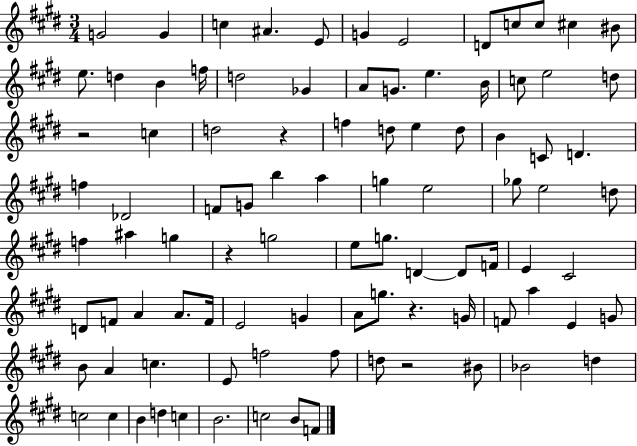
{
  \clef treble
  \numericTimeSignature
  \time 3/4
  \key e \major
  g'2 g'4 | c''4 ais'4. e'8 | g'4 e'2 | d'8 c''8 c''8 cis''4 bis'8 | \break e''8. d''4 b'4 f''16 | d''2 ges'4 | a'8 g'8. e''4. b'16 | c''8 e''2 d''8 | \break r2 c''4 | d''2 r4 | f''4 d''8 e''4 d''8 | b'4 c'8 d'4. | \break f''4 des'2 | f'8 g'8 b''4 a''4 | g''4 e''2 | ges''8 e''2 d''8 | \break f''4 ais''4 g''4 | r4 g''2 | e''8 g''8. d'4~ d'8 f'16 | e'4 cis'2 | \break d'8 f'8 a'4 a'8. f'16 | e'2 g'4 | a'8 g''8. r4. g'16 | f'8 a''4 e'4 g'8 | \break b'8 a'4 c''4. | e'8 f''2 f''8 | d''8 r2 bis'8 | bes'2 d''4 | \break c''2 c''4 | b'4 d''4 c''4 | b'2. | c''2 b'8 f'8 | \break \bar "|."
}